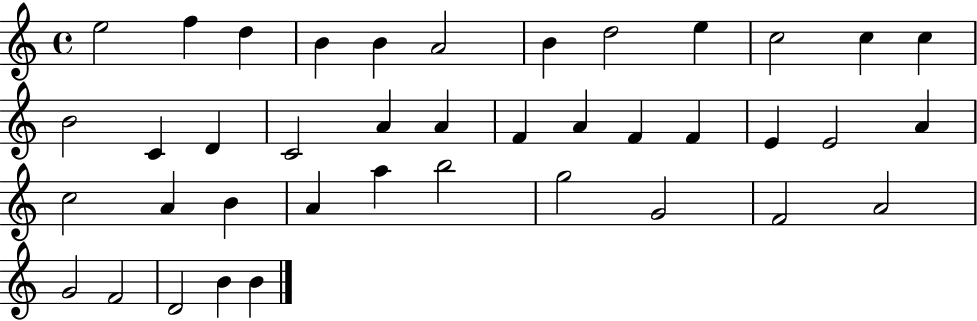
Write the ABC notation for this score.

X:1
T:
M:C
L:1/8
K:C
e4 f2 d2 | B2 B2 A4 | B2 d4 e2 | c4 c2 c2 |
B4 C2 D2 | C4 A2 A2 | F2 A2 F2 F2 | E2 E4 A2 |
c4 A2 B2 | A2 a2 b4 | g4 G4 | F4 A4 |
G4 F4 | D4 B2 B2 |]